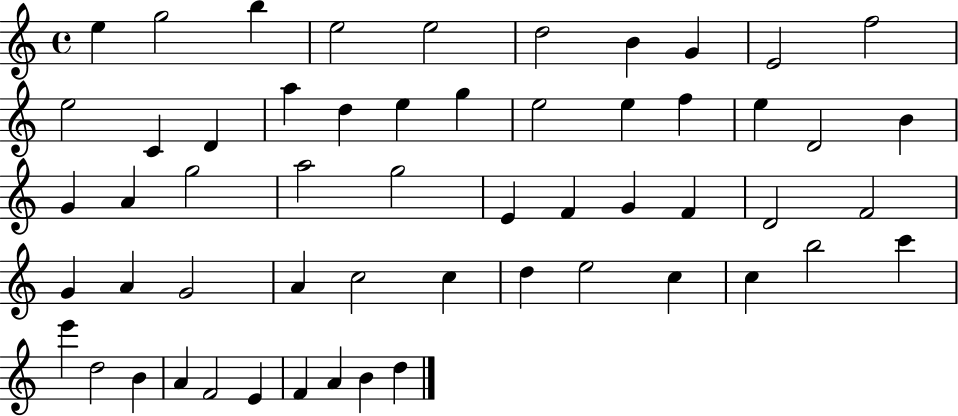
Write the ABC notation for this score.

X:1
T:
M:C
L:1/8
K:C
e2 g4 b2 | e4 e4 | d4 B2 G2 | E4 f4 |
e4 C2 D2 | a2 d2 e2 g2 | e4 e2 f2 | e2 D4 B2 |
G2 A2 g4 | a4 g4 | E2 F2 G2 F2 | D4 F4 |
G2 A2 G4 | A2 c4 c2 | d2 e4 c2 | c2 b4 c'2 |
e'2 d4 B2 | A2 F4 E2 | F2 A2 B2 d2 |]